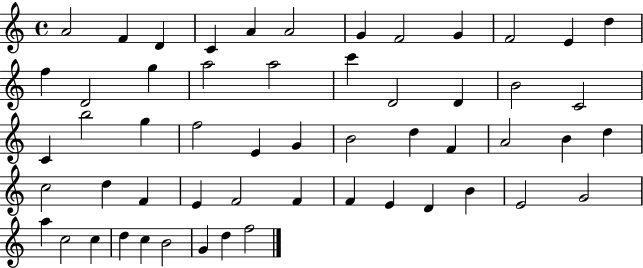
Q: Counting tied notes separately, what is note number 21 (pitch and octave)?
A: B4